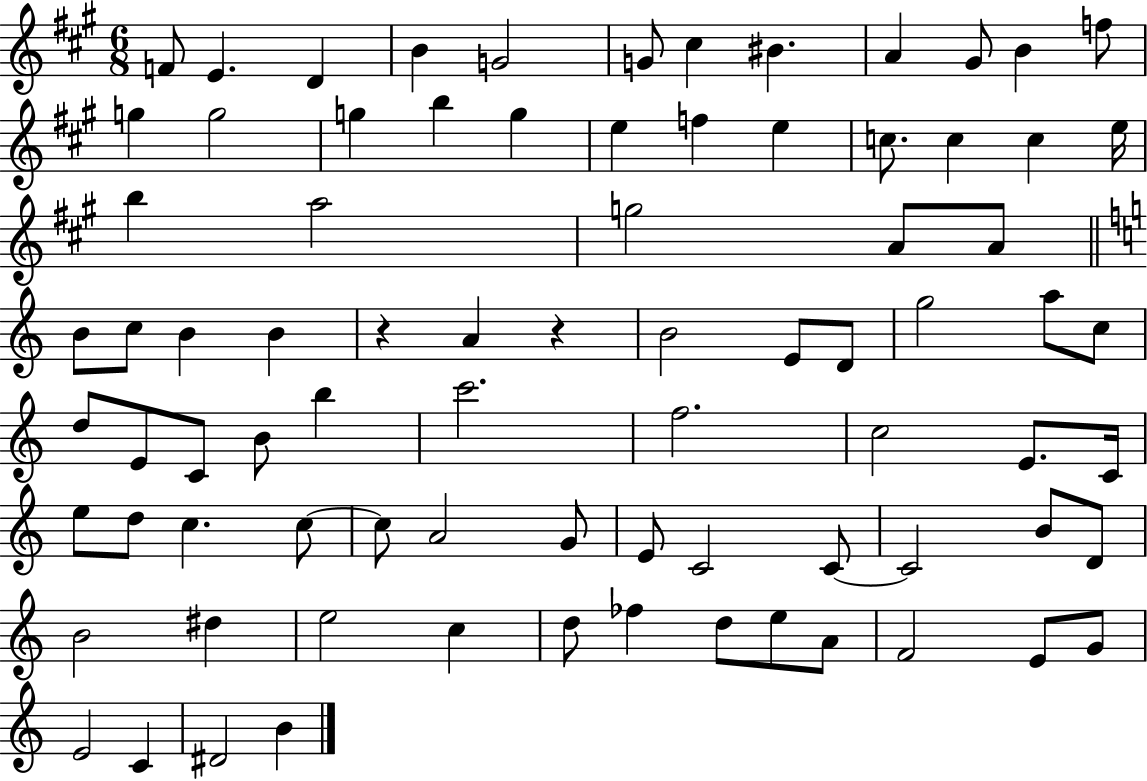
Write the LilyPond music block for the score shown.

{
  \clef treble
  \numericTimeSignature
  \time 6/8
  \key a \major
  f'8 e'4. d'4 | b'4 g'2 | g'8 cis''4 bis'4. | a'4 gis'8 b'4 f''8 | \break g''4 g''2 | g''4 b''4 g''4 | e''4 f''4 e''4 | c''8. c''4 c''4 e''16 | \break b''4 a''2 | g''2 a'8 a'8 | \bar "||" \break \key c \major b'8 c''8 b'4 b'4 | r4 a'4 r4 | b'2 e'8 d'8 | g''2 a''8 c''8 | \break d''8 e'8 c'8 b'8 b''4 | c'''2. | f''2. | c''2 e'8. c'16 | \break e''8 d''8 c''4. c''8~ | c''8 a'2 g'8 | e'8 c'2 c'8~ | c'2 b'8 d'8 | \break b'2 dis''4 | e''2 c''4 | d''8 fes''4 d''8 e''8 a'8 | f'2 e'8 g'8 | \break e'2 c'4 | dis'2 b'4 | \bar "|."
}